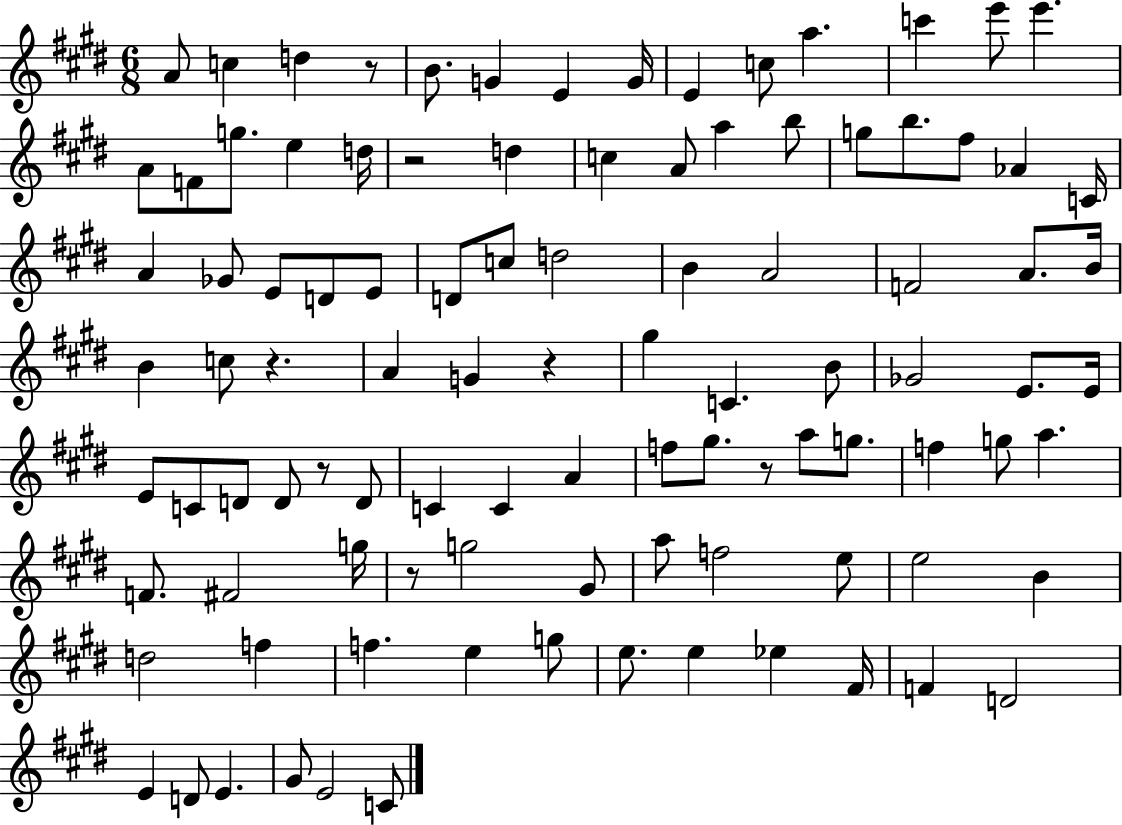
{
  \clef treble
  \numericTimeSignature
  \time 6/8
  \key e \major
  a'8 c''4 d''4 r8 | b'8. g'4 e'4 g'16 | e'4 c''8 a''4. | c'''4 e'''8 e'''4. | \break a'8 f'8 g''8. e''4 d''16 | r2 d''4 | c''4 a'8 a''4 b''8 | g''8 b''8. fis''8 aes'4 c'16 | \break a'4 ges'8 e'8 d'8 e'8 | d'8 c''8 d''2 | b'4 a'2 | f'2 a'8. b'16 | \break b'4 c''8 r4. | a'4 g'4 r4 | gis''4 c'4. b'8 | ges'2 e'8. e'16 | \break e'8 c'8 d'8 d'8 r8 d'8 | c'4 c'4 a'4 | f''8 gis''8. r8 a''8 g''8. | f''4 g''8 a''4. | \break f'8. fis'2 g''16 | r8 g''2 gis'8 | a''8 f''2 e''8 | e''2 b'4 | \break d''2 f''4 | f''4. e''4 g''8 | e''8. e''4 ees''4 fis'16 | f'4 d'2 | \break e'4 d'8 e'4. | gis'8 e'2 c'8 | \bar "|."
}